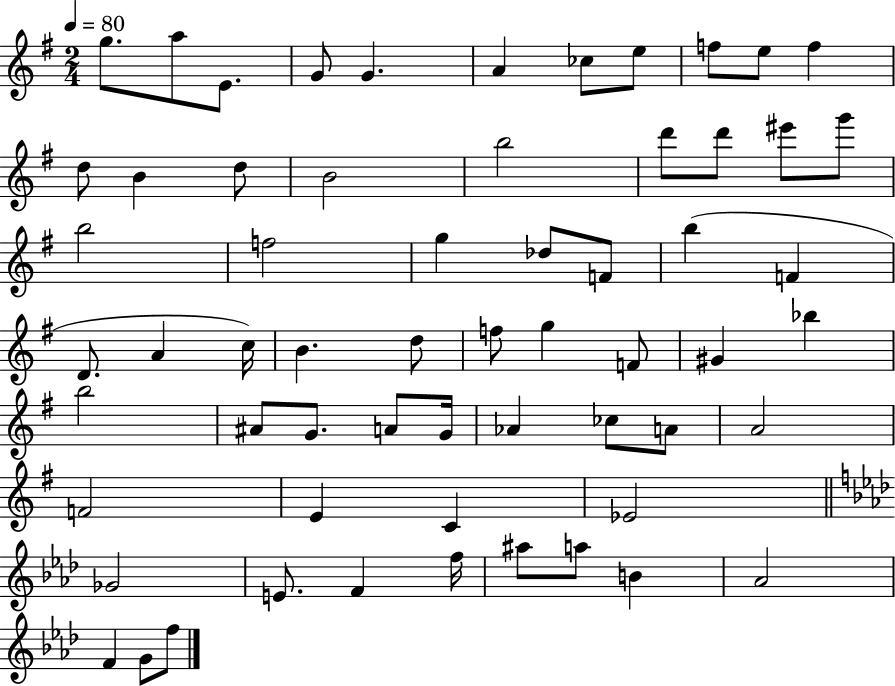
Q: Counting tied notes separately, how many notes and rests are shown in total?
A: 61